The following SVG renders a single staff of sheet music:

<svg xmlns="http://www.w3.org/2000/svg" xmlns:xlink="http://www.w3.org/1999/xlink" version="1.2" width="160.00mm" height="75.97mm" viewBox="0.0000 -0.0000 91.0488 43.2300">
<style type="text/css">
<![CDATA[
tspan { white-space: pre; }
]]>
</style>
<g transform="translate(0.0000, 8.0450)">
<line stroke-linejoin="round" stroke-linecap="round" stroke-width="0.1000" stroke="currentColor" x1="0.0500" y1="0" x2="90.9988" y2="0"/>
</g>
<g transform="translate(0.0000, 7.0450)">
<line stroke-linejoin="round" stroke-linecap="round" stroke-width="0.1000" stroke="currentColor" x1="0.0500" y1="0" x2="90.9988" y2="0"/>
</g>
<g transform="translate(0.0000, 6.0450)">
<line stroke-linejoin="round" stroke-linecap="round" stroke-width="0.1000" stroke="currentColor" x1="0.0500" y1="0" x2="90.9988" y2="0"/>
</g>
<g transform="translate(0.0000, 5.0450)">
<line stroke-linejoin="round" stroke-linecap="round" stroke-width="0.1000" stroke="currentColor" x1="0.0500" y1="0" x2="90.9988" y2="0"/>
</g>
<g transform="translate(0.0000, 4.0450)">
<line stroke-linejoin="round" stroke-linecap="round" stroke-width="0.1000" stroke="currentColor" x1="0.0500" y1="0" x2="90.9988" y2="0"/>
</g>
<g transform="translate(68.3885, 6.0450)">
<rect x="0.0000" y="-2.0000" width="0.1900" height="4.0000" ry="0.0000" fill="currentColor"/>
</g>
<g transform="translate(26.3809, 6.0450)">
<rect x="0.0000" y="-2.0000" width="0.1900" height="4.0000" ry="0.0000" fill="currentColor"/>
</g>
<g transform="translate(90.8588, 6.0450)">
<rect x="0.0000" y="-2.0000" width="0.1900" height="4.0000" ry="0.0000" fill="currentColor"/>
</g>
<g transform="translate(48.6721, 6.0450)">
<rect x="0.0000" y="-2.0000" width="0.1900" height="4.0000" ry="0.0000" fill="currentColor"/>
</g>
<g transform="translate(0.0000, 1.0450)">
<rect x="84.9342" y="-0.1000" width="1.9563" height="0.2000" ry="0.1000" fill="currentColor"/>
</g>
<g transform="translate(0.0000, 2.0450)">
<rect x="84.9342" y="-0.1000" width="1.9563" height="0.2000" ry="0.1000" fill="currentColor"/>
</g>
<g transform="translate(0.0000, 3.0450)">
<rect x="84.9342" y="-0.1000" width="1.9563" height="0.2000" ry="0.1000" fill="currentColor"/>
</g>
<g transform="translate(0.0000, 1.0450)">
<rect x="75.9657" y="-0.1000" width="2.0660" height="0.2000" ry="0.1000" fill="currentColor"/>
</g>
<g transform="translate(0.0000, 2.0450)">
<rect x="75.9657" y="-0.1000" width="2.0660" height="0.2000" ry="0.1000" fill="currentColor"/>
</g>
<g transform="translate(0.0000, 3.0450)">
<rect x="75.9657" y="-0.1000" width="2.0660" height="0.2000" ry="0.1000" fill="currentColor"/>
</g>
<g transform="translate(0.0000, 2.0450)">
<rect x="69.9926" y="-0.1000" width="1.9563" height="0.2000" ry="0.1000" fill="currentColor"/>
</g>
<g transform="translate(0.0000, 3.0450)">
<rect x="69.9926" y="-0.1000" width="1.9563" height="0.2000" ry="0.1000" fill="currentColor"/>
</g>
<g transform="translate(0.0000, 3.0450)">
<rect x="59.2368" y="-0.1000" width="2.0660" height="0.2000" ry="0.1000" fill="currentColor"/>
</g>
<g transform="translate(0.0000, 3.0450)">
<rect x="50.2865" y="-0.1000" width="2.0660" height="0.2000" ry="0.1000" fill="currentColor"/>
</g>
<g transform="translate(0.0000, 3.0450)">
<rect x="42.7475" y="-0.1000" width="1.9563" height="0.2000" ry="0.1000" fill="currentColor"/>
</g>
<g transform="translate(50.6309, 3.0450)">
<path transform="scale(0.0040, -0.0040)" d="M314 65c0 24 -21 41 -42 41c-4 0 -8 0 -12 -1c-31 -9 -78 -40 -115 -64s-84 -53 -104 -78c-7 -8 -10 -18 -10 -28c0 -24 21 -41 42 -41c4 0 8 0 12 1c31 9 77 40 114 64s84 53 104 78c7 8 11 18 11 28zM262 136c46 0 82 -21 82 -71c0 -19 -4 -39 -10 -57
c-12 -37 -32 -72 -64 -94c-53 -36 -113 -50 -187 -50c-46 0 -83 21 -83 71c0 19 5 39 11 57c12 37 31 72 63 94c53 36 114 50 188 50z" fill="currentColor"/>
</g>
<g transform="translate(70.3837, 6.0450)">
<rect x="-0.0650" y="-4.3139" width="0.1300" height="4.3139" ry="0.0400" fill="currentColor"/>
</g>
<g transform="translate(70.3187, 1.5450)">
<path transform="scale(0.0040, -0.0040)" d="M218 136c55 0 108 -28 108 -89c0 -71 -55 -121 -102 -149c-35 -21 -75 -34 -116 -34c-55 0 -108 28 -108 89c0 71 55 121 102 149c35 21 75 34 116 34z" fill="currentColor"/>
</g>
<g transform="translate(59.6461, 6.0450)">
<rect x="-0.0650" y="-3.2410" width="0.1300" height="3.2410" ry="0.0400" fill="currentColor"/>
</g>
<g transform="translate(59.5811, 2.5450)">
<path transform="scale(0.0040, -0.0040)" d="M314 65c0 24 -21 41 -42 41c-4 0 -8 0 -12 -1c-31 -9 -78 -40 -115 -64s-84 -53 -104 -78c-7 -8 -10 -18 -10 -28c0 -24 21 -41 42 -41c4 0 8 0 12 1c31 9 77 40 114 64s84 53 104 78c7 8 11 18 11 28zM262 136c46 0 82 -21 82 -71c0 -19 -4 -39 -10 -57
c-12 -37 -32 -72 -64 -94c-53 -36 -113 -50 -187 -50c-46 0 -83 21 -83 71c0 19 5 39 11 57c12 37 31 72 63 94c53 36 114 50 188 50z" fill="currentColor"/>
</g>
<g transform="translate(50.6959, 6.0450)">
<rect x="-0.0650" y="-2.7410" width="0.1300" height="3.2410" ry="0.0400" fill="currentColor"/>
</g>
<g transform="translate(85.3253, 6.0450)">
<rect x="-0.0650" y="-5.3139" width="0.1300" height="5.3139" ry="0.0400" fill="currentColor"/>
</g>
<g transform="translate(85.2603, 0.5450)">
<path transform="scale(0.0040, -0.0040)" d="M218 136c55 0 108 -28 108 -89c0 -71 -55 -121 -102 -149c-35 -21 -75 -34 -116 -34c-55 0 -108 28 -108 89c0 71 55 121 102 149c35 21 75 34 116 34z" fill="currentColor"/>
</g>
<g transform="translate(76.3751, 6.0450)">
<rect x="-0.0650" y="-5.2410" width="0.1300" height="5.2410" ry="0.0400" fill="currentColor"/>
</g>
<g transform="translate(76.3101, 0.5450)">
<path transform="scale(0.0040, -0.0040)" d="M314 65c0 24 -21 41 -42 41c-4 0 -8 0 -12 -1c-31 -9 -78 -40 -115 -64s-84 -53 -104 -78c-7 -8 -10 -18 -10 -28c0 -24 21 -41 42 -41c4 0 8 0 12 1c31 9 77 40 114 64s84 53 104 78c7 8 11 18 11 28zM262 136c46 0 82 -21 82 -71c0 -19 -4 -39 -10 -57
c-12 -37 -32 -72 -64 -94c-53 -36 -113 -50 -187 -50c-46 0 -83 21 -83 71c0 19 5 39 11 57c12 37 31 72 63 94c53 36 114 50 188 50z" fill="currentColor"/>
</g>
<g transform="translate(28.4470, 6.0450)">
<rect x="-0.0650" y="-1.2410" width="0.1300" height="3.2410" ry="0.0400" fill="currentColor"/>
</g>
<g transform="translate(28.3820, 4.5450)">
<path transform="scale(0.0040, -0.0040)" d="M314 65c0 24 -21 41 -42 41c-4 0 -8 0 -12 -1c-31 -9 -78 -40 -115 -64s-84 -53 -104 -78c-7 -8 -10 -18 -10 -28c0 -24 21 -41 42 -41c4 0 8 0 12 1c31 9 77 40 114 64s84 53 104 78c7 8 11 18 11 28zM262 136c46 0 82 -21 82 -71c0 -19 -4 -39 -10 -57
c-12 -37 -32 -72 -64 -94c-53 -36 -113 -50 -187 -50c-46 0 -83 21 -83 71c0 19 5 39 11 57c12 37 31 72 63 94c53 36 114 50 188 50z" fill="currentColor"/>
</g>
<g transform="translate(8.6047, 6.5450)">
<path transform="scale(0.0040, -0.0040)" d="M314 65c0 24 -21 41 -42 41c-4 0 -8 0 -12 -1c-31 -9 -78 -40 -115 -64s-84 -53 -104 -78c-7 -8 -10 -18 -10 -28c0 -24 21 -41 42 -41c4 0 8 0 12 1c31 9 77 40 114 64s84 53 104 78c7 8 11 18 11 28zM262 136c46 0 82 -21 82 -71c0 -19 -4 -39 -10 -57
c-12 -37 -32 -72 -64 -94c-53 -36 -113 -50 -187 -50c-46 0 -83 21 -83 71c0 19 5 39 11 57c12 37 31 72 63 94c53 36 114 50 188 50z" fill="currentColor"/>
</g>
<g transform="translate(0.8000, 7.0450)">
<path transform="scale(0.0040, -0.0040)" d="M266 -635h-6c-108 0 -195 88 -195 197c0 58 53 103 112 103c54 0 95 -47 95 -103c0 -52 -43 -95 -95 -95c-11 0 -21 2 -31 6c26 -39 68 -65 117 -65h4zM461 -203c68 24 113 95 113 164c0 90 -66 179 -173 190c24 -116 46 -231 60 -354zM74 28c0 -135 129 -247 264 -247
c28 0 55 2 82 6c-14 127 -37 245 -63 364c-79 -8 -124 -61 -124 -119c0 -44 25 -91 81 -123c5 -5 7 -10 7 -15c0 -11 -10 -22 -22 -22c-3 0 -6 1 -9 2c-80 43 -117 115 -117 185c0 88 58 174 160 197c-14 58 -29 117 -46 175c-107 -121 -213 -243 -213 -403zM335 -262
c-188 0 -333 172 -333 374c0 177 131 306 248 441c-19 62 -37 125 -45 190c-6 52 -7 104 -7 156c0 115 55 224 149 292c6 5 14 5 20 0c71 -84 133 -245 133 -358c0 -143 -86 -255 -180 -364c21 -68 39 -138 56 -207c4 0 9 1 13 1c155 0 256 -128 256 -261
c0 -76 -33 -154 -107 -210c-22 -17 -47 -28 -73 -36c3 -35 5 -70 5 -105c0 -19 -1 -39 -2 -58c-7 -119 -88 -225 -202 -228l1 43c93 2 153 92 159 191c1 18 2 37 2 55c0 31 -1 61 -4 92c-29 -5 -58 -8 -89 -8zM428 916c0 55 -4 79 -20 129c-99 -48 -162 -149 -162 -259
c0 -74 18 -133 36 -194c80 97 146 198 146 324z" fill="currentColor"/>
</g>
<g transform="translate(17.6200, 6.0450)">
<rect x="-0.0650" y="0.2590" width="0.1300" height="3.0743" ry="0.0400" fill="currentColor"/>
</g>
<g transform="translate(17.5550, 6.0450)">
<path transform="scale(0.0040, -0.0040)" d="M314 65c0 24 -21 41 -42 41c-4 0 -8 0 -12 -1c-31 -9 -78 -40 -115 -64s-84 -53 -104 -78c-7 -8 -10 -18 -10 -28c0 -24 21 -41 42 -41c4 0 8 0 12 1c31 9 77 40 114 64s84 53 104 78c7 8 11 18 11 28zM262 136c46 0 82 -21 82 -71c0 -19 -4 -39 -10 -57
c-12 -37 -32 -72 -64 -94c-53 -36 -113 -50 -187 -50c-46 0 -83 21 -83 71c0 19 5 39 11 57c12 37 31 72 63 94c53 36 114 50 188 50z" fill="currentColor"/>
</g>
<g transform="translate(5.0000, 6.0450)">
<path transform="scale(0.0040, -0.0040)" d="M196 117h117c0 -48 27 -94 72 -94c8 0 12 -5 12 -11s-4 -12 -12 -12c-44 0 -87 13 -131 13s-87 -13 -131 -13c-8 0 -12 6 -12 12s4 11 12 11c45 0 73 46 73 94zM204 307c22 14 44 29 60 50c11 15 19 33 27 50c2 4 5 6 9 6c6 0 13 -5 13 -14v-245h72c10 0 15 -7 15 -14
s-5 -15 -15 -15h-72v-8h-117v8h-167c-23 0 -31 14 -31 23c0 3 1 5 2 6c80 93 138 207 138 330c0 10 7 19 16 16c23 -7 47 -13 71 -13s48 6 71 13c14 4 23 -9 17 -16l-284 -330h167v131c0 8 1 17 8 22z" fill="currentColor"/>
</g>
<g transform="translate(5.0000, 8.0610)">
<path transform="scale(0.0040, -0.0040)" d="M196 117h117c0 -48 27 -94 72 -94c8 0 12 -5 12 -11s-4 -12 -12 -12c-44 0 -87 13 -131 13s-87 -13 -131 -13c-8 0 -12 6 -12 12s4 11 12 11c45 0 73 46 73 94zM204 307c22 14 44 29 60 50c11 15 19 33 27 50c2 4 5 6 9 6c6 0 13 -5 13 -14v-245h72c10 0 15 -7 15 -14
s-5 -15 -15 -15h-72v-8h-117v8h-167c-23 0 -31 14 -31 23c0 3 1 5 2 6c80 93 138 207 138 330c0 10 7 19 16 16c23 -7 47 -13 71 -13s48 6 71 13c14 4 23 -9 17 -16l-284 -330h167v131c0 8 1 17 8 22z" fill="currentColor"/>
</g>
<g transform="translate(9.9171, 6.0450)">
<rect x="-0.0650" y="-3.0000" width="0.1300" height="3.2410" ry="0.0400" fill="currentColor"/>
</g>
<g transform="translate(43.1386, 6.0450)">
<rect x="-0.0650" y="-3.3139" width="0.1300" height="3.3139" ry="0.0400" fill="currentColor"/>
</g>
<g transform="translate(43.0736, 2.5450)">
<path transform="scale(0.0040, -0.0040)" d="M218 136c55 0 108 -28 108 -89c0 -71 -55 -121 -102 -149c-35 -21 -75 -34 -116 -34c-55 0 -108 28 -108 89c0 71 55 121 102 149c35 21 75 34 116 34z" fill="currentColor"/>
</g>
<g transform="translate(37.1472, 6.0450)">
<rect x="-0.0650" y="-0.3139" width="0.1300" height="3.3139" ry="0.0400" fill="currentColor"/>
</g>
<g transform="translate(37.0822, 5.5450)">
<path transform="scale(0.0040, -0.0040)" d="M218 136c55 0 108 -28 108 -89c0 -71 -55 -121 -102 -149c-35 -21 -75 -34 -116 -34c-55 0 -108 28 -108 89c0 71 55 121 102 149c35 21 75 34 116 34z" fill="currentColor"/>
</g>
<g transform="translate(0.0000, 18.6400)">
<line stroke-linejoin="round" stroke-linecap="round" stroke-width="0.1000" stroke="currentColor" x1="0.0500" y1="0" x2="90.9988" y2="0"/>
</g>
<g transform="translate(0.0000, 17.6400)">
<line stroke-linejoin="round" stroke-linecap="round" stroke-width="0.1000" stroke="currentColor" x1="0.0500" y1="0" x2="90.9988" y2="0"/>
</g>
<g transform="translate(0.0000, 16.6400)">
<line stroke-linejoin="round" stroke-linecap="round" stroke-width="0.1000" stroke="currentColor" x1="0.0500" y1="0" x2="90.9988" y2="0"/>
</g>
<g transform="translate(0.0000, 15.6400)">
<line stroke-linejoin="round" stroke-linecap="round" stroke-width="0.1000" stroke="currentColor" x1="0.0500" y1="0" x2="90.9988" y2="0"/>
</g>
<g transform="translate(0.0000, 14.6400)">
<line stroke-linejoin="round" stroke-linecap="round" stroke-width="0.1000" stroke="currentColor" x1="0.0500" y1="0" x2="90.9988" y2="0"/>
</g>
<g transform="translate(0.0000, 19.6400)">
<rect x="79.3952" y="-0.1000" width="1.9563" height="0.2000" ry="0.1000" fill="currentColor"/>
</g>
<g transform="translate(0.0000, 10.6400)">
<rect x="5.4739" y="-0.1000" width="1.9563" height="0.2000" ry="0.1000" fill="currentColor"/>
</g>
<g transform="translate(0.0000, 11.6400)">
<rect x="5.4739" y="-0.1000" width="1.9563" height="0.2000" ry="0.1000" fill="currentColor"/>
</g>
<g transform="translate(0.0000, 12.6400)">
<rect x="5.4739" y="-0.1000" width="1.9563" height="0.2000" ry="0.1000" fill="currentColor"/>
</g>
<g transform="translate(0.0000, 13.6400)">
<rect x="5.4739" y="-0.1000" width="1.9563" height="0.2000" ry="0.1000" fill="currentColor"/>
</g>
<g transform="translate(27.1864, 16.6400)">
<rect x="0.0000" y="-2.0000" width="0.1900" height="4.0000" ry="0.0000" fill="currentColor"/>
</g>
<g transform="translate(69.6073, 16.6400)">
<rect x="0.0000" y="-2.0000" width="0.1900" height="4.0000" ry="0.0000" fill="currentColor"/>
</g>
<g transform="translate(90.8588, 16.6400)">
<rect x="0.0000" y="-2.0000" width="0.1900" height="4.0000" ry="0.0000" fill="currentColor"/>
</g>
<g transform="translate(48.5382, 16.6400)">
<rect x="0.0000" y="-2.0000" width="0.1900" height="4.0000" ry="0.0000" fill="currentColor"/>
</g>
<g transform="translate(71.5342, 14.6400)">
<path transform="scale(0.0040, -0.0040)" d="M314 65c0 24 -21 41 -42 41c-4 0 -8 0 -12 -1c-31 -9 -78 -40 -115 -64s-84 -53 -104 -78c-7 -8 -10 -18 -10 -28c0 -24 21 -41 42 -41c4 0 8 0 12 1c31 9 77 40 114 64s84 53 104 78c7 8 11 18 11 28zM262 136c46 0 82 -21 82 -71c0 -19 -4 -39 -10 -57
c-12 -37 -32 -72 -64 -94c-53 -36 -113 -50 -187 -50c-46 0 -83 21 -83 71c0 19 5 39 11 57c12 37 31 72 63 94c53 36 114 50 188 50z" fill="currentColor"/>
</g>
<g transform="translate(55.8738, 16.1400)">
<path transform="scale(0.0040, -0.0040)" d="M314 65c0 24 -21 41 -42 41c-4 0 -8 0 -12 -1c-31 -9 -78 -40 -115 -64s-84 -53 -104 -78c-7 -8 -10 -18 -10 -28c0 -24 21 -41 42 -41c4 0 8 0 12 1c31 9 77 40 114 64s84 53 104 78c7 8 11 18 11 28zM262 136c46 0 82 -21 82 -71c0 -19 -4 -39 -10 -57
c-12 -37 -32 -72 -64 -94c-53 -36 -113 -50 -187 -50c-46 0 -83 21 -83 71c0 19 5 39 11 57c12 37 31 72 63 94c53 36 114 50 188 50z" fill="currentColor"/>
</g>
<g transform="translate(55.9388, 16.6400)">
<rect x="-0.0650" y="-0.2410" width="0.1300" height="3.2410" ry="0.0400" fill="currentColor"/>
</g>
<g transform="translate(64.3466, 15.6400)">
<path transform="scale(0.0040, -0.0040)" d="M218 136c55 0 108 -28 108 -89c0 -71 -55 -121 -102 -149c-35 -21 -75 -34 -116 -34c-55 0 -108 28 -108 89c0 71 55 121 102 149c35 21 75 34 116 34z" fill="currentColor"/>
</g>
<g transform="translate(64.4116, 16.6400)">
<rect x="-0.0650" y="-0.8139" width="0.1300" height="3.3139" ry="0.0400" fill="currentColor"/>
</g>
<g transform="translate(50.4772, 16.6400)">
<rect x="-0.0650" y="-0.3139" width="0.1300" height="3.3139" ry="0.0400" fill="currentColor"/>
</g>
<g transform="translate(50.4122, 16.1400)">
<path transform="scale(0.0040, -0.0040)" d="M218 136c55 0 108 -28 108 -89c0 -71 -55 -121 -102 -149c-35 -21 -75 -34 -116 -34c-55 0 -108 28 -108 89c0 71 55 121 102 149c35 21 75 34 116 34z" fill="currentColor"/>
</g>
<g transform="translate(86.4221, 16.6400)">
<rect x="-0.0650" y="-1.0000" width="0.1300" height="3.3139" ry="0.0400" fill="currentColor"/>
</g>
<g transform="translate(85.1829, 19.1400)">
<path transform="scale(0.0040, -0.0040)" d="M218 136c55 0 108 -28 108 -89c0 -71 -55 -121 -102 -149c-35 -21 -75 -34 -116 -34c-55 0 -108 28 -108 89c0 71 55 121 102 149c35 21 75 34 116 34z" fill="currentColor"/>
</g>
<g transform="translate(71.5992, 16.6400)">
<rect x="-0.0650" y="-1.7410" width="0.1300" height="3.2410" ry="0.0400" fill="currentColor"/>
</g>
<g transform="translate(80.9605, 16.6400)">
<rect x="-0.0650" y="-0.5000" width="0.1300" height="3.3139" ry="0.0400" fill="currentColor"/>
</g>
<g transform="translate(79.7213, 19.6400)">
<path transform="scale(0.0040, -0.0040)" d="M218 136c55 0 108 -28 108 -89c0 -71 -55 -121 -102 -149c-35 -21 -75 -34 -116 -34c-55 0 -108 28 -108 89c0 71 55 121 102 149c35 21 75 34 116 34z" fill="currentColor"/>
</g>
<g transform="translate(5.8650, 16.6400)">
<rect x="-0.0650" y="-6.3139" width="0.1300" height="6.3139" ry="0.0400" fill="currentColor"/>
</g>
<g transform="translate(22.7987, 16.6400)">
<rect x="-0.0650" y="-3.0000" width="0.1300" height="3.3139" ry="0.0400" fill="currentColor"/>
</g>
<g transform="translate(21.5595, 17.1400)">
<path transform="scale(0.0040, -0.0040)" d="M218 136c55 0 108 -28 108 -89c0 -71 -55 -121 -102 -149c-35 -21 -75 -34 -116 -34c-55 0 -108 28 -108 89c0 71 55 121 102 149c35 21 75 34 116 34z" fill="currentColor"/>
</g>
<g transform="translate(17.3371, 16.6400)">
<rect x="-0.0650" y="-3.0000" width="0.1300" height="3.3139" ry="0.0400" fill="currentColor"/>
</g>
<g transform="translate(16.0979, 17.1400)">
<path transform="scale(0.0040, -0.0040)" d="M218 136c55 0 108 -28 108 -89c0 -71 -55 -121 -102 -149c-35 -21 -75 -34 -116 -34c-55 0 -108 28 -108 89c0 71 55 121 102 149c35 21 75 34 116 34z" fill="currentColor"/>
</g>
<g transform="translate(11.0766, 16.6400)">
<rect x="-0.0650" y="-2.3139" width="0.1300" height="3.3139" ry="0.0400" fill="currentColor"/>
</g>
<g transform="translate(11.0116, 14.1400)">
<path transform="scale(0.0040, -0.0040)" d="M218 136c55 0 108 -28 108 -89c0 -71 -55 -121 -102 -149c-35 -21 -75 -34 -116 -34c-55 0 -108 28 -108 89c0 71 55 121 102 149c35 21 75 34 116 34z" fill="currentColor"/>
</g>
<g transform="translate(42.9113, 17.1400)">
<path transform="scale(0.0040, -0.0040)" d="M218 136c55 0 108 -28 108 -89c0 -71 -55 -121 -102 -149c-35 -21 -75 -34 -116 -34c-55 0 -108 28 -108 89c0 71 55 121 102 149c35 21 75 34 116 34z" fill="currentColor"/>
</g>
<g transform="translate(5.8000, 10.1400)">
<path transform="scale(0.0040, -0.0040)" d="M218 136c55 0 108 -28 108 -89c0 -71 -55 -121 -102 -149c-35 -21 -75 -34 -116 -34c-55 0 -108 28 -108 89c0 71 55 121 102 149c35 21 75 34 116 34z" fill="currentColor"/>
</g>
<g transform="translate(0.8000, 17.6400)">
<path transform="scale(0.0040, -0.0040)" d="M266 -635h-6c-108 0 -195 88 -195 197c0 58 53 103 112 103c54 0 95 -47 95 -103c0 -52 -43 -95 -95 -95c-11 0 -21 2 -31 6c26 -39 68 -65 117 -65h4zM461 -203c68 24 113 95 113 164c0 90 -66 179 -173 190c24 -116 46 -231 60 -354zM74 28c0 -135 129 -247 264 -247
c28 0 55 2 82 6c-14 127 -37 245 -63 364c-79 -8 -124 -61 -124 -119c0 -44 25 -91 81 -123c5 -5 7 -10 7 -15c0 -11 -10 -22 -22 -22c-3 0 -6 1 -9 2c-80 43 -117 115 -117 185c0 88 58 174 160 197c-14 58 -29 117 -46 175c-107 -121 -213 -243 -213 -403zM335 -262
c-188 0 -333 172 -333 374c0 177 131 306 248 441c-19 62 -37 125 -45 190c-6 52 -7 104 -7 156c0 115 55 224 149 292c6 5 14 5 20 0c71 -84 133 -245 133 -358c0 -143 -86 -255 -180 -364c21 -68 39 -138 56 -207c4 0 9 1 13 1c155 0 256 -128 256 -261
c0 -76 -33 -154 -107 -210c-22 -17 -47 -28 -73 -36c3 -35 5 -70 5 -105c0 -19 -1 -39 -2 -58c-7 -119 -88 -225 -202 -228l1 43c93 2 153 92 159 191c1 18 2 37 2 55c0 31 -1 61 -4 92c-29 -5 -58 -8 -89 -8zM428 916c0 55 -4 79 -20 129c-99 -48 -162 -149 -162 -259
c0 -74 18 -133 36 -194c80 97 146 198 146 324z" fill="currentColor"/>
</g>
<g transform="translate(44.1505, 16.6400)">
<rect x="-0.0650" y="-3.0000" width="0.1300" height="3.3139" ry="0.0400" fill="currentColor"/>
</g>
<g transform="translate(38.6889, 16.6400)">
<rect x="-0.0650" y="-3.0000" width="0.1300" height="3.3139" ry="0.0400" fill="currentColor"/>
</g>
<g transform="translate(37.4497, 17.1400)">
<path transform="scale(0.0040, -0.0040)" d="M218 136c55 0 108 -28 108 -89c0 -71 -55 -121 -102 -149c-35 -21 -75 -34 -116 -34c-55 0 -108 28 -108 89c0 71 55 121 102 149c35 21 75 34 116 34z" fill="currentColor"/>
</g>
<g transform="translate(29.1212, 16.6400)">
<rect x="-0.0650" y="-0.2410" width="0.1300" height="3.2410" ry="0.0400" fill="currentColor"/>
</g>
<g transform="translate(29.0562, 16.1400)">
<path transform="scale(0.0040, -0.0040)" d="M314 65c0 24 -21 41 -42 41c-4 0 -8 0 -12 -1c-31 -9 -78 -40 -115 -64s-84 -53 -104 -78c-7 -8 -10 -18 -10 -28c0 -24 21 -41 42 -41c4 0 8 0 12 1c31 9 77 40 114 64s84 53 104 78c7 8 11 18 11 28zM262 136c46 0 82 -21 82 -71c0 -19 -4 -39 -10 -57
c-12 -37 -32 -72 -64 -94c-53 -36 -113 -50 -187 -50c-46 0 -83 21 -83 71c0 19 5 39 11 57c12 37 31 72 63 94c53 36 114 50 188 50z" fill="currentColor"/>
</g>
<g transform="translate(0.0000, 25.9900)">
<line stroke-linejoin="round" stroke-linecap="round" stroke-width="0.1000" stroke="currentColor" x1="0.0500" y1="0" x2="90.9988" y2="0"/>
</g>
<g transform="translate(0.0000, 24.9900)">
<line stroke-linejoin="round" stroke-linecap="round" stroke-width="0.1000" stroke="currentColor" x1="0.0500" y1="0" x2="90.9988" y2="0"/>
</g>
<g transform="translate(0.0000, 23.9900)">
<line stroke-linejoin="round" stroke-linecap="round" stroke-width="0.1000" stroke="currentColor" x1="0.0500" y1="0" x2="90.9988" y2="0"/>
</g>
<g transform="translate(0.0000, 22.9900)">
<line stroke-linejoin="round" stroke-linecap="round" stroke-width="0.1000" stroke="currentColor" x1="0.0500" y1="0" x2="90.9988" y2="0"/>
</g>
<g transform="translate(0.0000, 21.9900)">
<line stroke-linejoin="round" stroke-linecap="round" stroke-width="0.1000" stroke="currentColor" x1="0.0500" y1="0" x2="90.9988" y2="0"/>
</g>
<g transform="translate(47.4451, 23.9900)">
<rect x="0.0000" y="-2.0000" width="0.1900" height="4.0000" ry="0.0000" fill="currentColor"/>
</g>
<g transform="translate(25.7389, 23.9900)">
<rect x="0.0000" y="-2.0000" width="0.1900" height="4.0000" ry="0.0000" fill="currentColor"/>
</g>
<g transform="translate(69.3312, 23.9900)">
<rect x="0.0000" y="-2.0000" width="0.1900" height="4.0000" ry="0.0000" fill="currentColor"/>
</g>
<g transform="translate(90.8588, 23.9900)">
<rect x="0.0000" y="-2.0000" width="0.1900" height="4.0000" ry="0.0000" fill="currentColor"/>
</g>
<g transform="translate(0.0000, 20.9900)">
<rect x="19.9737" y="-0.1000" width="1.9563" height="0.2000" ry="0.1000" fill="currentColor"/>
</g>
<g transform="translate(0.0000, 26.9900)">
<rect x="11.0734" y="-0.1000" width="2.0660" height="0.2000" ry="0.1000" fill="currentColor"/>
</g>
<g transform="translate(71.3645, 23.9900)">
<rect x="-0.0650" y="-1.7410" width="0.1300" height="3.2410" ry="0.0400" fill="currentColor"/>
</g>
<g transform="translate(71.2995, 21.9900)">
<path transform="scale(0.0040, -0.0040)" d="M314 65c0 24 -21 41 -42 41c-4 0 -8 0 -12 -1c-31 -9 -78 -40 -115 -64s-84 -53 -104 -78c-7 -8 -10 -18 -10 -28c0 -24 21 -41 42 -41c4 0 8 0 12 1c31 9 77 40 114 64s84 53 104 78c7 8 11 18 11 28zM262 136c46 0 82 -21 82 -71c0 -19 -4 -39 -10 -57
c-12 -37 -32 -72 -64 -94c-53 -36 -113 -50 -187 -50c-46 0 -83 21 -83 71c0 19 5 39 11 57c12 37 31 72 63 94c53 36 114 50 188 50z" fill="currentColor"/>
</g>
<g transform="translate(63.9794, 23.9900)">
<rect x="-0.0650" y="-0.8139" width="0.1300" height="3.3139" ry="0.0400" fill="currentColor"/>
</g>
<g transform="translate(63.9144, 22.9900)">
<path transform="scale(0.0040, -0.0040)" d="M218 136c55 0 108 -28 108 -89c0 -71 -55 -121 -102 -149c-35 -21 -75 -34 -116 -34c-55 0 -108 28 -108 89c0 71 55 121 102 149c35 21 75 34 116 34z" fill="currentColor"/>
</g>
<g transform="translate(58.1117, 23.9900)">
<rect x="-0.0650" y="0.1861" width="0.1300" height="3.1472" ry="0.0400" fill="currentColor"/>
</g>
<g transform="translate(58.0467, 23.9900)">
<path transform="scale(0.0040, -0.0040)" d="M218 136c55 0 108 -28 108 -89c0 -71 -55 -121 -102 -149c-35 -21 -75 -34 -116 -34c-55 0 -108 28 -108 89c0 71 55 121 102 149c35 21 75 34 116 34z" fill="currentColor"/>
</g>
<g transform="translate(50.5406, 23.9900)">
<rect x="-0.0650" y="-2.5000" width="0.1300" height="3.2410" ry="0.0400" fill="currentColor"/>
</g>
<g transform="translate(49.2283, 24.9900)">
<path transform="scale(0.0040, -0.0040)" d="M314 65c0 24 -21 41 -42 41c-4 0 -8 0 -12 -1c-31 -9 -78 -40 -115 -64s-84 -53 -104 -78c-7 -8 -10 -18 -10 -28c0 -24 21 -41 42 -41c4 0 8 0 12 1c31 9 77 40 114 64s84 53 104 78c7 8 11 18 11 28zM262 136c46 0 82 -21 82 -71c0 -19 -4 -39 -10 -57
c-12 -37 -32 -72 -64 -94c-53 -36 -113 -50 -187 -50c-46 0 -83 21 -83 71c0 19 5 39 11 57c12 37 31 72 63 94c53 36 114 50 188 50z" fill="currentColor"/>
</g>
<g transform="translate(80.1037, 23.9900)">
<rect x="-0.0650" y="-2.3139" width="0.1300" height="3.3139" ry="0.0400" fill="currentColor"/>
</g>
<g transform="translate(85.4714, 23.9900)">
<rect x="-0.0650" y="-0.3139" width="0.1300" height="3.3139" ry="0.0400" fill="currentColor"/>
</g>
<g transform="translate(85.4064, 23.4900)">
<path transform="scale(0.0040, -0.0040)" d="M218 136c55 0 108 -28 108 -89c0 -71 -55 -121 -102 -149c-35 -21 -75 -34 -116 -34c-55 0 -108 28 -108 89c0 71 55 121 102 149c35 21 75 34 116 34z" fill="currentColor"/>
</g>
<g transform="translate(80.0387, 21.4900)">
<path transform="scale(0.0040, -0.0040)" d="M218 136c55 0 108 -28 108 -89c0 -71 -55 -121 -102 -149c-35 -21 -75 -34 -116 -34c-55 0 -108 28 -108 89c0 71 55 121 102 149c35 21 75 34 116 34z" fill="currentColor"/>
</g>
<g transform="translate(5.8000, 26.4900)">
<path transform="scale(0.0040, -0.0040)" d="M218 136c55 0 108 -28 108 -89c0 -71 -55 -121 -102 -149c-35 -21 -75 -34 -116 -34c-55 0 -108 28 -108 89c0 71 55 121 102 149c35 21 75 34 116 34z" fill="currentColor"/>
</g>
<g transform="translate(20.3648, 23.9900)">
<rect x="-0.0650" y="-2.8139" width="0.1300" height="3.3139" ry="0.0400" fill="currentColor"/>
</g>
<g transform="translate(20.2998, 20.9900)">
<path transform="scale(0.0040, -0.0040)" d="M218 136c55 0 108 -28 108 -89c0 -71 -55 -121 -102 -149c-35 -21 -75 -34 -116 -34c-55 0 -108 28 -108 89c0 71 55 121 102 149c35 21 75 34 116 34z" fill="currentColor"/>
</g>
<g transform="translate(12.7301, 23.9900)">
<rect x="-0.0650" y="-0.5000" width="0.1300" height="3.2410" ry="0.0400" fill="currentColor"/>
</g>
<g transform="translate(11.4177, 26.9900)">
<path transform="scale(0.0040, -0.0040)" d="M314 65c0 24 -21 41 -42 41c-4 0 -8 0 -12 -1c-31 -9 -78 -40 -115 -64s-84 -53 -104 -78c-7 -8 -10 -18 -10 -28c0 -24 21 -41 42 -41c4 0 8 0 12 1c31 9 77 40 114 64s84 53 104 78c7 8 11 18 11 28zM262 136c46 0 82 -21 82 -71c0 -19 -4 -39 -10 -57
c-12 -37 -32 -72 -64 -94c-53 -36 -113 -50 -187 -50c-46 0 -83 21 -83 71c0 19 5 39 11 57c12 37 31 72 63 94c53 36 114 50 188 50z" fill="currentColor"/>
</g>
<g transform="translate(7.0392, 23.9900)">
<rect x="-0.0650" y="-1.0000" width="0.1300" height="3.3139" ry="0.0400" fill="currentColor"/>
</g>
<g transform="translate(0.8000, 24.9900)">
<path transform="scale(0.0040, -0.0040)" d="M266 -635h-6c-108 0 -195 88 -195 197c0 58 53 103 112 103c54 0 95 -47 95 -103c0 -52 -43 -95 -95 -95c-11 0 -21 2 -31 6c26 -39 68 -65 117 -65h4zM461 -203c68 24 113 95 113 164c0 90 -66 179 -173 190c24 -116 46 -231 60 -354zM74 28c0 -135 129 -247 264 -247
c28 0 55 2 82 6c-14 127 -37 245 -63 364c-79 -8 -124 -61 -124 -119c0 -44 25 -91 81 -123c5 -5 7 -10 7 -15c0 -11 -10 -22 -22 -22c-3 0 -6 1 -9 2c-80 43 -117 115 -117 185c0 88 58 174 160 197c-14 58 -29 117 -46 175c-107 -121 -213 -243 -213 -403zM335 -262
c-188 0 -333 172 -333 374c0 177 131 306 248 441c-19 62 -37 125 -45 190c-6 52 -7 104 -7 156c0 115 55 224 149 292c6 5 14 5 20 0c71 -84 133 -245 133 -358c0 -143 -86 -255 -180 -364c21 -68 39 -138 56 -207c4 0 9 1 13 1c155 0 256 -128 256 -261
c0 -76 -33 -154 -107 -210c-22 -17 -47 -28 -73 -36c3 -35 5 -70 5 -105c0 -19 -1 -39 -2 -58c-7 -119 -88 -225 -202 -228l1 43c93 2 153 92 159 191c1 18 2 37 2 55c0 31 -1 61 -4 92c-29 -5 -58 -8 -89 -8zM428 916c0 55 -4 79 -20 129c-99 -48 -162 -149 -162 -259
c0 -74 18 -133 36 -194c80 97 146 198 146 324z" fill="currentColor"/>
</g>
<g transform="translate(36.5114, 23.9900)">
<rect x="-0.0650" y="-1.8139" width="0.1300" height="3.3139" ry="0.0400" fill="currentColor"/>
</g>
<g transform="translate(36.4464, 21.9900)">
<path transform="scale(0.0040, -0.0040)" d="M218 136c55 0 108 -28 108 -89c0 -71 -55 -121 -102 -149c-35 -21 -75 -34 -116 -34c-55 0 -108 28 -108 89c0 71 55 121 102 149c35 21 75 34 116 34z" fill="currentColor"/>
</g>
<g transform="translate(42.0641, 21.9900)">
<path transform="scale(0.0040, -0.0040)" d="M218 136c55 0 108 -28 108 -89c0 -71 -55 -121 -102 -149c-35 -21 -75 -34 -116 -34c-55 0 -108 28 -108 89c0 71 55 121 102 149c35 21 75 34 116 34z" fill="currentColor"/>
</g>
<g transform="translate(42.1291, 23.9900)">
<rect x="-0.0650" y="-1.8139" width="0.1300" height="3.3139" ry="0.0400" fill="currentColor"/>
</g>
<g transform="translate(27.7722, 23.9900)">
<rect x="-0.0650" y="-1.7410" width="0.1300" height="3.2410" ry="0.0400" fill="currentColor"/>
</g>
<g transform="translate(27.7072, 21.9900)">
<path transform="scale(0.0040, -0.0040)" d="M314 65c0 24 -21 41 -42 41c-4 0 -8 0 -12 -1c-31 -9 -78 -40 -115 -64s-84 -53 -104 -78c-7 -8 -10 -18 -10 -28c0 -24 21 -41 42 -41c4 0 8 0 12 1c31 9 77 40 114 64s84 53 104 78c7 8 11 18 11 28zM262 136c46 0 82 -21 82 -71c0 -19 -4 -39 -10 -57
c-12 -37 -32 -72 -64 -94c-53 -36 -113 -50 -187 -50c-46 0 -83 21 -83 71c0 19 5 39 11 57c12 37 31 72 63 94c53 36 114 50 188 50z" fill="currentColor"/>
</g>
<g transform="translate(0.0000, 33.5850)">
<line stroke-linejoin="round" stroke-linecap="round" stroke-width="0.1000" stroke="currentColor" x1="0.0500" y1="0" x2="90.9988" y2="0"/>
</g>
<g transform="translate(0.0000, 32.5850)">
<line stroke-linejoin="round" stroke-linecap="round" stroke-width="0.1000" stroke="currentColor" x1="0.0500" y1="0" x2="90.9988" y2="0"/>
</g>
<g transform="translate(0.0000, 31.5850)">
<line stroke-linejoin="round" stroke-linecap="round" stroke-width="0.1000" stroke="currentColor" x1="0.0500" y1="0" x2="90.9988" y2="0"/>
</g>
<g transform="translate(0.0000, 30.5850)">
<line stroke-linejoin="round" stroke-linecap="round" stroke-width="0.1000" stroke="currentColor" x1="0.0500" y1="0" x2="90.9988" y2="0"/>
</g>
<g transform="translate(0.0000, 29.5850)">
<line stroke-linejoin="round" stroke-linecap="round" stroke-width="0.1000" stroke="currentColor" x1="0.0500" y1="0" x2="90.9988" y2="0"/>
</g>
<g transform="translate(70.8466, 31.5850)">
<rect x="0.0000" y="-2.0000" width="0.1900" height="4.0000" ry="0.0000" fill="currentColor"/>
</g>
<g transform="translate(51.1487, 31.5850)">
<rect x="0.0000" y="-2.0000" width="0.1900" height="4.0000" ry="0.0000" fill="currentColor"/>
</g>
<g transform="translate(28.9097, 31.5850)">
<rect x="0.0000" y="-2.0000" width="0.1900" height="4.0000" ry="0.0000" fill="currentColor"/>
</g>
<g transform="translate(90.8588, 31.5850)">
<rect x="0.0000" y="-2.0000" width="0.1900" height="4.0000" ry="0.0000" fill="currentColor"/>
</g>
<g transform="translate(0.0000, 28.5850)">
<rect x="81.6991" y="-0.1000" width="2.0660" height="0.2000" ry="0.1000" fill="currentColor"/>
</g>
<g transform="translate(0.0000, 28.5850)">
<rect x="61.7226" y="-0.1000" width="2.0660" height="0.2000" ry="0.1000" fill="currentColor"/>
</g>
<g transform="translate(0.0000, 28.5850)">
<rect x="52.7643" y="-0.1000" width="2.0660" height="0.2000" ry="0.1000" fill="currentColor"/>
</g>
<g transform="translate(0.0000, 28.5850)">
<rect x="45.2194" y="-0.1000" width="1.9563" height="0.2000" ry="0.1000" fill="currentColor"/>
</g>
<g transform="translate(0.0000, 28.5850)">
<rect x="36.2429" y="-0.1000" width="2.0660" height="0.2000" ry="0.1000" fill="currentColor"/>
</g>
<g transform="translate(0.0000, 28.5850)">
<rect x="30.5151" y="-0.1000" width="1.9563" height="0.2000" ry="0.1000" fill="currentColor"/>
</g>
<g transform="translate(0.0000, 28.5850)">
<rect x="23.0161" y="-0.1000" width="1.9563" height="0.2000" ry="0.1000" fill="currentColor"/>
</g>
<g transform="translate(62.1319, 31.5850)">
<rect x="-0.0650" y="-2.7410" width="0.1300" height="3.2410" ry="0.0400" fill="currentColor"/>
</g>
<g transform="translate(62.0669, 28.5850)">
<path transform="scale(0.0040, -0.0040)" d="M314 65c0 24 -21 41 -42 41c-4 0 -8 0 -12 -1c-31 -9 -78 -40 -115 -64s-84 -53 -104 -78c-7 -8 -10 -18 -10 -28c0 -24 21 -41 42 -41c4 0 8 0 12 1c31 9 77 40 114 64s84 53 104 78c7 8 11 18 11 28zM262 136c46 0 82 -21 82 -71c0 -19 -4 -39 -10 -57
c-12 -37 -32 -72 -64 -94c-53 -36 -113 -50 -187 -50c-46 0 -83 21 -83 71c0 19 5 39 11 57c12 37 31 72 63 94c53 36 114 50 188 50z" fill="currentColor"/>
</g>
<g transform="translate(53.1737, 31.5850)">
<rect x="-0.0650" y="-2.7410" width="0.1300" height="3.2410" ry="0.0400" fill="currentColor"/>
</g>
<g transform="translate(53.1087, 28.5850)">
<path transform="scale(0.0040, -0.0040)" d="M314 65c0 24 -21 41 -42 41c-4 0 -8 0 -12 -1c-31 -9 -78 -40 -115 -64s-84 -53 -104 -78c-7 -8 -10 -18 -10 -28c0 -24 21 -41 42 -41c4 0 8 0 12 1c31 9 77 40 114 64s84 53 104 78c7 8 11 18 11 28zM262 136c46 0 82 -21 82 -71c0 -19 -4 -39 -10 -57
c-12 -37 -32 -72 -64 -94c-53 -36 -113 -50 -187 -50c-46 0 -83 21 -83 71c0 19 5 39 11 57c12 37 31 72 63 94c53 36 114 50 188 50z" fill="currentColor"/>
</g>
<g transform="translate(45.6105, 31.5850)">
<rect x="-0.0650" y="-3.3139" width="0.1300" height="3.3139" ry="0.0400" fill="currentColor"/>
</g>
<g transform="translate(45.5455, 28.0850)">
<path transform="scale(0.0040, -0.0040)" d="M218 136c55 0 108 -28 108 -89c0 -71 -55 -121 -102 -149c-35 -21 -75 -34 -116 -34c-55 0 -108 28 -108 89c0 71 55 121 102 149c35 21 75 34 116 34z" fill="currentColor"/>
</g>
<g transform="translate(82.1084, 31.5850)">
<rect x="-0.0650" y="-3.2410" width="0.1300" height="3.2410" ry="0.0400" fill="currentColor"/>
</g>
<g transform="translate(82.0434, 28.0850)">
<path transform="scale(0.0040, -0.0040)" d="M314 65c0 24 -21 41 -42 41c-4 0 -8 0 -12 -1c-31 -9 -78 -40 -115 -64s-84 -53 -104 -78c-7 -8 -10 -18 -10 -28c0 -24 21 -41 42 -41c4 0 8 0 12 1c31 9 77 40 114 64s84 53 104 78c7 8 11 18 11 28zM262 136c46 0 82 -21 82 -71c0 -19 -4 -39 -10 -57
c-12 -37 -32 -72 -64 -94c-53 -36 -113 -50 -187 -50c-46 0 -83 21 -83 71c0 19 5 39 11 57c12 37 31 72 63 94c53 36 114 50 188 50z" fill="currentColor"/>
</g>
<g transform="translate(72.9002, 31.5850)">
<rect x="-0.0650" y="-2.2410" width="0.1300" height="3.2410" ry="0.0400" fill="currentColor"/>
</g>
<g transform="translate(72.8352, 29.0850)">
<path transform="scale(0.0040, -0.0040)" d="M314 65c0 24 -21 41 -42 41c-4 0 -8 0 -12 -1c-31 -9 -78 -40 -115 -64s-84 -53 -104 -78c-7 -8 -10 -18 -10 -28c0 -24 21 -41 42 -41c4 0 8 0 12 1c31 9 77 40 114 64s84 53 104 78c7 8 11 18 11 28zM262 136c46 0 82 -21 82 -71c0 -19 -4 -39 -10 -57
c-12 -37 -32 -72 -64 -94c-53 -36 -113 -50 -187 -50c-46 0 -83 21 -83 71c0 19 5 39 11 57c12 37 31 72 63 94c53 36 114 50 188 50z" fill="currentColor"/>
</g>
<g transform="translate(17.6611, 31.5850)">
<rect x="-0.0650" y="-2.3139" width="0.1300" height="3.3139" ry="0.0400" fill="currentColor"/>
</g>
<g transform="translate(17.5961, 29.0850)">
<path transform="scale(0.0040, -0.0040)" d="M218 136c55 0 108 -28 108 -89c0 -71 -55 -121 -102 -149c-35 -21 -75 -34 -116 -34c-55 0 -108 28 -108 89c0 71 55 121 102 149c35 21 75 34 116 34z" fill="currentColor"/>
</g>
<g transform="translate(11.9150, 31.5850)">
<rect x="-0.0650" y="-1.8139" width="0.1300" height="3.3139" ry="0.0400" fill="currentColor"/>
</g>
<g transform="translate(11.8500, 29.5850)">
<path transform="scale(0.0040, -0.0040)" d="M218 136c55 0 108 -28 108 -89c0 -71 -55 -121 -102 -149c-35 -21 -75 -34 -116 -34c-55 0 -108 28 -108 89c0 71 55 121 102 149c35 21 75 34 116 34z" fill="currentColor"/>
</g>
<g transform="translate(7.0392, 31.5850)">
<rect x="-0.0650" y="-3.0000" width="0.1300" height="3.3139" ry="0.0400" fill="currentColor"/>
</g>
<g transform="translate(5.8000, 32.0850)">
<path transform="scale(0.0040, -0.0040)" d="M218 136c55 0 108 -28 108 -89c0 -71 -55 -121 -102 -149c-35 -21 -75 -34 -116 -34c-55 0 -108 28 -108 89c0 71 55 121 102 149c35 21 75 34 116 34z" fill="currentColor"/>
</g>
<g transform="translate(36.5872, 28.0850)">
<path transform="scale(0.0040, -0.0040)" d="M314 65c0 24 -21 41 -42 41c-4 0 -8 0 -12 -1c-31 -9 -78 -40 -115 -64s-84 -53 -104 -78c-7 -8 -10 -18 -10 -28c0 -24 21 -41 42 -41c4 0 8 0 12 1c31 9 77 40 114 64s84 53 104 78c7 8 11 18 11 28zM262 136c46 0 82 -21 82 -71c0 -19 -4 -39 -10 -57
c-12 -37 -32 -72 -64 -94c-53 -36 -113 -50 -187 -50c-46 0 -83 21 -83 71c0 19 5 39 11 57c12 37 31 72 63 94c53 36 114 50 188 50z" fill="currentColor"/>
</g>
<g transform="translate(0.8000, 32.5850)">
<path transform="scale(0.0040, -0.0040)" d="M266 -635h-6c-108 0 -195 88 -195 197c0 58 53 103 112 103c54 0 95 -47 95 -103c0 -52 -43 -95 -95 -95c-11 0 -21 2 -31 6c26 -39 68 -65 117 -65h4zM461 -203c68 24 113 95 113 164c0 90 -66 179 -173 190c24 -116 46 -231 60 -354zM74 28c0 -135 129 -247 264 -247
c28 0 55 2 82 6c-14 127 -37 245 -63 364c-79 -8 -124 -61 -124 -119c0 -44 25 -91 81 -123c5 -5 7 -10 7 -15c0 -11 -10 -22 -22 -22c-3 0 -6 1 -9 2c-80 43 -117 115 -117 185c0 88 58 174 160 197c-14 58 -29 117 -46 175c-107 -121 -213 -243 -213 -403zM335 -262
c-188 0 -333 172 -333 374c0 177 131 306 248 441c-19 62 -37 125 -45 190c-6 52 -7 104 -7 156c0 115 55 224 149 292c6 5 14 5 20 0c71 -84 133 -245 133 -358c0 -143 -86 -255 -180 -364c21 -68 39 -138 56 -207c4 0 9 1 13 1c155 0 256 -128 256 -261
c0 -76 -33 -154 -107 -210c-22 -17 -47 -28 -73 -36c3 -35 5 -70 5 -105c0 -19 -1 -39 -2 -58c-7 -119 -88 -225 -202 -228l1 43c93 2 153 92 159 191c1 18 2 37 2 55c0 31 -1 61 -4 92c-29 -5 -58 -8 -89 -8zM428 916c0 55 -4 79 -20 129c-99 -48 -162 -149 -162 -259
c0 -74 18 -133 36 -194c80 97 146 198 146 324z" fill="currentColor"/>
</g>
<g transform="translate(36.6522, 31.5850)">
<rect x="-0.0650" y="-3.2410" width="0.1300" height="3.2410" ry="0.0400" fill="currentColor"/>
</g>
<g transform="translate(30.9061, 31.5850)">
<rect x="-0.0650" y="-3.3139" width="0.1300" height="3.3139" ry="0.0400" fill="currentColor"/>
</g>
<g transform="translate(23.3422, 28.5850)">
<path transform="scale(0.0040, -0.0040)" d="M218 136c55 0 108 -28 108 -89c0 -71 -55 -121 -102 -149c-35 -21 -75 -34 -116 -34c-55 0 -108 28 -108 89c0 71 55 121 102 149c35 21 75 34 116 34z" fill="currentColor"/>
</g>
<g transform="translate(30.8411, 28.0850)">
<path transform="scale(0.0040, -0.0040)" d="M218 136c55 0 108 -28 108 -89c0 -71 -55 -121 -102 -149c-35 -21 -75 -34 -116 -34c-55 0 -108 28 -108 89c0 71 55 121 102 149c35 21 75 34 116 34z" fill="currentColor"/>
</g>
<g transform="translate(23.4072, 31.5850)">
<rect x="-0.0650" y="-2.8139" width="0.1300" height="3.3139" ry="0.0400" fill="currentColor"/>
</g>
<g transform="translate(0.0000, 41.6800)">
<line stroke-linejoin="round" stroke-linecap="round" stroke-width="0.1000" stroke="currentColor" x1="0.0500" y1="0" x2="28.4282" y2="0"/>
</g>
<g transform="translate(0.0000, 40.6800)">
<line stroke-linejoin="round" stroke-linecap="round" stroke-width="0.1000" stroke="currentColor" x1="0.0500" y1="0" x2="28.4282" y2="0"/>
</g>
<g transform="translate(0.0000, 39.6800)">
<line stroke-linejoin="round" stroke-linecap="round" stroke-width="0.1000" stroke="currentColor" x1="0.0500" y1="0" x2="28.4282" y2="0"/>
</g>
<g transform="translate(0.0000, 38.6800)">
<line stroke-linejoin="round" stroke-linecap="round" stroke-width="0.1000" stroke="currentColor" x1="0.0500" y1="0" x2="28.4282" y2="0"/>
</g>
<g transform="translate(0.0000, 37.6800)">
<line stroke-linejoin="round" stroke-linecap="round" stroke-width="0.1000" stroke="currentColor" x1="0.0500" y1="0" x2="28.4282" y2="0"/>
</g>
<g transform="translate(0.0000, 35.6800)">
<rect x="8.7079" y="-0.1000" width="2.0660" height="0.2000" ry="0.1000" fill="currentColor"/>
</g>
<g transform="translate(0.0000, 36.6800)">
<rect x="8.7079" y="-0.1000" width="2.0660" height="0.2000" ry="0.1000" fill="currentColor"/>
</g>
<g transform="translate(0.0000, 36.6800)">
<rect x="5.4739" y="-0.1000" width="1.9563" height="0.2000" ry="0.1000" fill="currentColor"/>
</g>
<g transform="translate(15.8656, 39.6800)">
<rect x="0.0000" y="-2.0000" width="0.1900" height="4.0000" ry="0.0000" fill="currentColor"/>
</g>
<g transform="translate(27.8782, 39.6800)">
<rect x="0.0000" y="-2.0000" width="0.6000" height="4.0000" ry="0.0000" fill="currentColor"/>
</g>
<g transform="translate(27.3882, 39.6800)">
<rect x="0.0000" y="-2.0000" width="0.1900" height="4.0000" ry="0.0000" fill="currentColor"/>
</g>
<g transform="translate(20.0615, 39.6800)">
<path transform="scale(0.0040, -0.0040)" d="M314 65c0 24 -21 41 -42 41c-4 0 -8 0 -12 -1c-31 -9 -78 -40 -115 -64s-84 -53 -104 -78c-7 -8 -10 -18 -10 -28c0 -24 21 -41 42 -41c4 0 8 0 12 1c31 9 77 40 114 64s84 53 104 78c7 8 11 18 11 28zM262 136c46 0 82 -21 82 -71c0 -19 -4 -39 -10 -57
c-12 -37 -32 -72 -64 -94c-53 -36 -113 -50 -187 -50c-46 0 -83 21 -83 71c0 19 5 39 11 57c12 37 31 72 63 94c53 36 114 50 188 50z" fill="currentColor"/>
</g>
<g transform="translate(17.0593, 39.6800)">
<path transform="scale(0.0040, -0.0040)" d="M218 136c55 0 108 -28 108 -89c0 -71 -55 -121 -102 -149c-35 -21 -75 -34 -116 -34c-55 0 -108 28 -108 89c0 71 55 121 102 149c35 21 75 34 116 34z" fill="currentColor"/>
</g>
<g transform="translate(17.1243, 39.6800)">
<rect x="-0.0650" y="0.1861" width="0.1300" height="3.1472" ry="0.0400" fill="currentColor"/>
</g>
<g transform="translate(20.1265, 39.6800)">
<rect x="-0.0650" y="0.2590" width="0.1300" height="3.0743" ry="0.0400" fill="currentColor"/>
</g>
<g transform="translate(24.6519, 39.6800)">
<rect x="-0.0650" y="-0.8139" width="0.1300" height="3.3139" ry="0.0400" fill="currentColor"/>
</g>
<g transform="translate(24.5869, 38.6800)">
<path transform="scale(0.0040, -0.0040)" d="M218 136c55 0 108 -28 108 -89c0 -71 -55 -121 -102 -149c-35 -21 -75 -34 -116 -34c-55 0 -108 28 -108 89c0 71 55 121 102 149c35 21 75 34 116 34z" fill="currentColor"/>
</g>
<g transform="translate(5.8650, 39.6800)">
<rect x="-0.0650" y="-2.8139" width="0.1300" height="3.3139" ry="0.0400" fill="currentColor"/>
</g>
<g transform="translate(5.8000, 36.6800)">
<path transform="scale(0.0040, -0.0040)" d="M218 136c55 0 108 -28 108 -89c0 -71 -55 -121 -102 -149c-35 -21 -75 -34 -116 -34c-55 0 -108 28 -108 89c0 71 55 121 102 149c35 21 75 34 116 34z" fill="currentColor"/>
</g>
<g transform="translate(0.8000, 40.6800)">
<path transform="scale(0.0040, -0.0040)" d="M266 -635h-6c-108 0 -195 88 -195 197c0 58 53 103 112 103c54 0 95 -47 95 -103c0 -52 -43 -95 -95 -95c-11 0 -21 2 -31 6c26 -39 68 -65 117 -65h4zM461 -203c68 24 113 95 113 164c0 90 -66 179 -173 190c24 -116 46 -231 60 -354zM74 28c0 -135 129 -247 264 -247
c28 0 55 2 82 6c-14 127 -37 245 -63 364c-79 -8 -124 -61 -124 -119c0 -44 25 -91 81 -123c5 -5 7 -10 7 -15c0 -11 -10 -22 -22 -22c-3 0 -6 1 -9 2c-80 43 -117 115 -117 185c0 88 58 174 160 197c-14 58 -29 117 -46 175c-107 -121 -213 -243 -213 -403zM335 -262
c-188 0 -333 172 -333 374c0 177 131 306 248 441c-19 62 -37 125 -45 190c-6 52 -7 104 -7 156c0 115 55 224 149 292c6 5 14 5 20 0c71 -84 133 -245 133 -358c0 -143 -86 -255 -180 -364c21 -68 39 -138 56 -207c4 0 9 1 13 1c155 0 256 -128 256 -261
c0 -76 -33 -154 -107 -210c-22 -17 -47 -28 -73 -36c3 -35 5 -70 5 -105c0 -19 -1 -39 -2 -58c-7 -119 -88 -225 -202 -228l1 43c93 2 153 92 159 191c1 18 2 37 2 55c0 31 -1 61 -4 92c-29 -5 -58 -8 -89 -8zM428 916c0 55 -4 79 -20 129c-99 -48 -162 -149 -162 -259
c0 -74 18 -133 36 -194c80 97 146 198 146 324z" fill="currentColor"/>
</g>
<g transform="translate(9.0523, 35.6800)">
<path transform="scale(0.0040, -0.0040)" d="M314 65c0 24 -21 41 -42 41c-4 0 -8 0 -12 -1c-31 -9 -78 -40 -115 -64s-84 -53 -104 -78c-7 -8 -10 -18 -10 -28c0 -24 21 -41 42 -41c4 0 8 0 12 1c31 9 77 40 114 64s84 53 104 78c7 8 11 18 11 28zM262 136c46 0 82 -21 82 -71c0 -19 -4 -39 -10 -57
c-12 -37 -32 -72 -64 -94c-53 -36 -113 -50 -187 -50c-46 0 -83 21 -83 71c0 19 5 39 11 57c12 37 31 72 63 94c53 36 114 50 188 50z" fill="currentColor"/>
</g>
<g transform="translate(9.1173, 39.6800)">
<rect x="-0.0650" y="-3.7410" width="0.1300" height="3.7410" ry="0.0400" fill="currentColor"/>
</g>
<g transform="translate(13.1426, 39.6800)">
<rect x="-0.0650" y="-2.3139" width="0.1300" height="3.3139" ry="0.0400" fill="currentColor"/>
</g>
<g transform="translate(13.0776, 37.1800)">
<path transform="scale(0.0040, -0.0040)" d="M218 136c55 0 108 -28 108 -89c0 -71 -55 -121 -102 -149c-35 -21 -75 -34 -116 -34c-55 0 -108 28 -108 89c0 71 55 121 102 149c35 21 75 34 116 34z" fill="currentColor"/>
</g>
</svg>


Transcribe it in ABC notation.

X:1
T:
M:4/4
L:1/8
K:C
A4 B4 | e4 c2 b2 | a4 b4 | d'2 f'4 f'2 |
a'2 g2 A2 A2 | c4 A2 A2 | c2 c4 d2 | f4 C2 D2 |
D2 C4 a2 | f4 f2 f2 | G4 B2 d2 | f4 g2 c2 |
A2 f2 g2 a2 | b2 b4 b2 | a4 a4 | g4 b4 |
a2 c'4 g2 | B2 B4 d2 |]